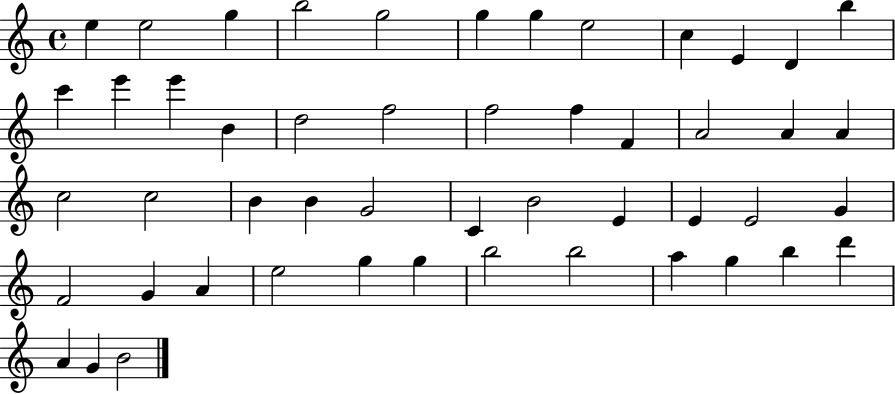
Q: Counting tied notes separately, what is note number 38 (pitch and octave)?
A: A4